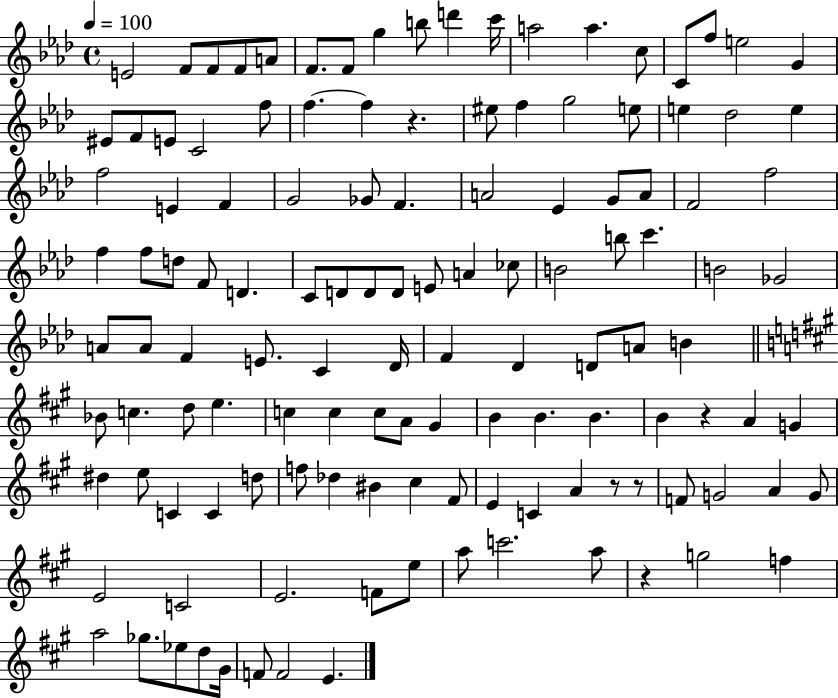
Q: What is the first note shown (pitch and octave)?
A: E4